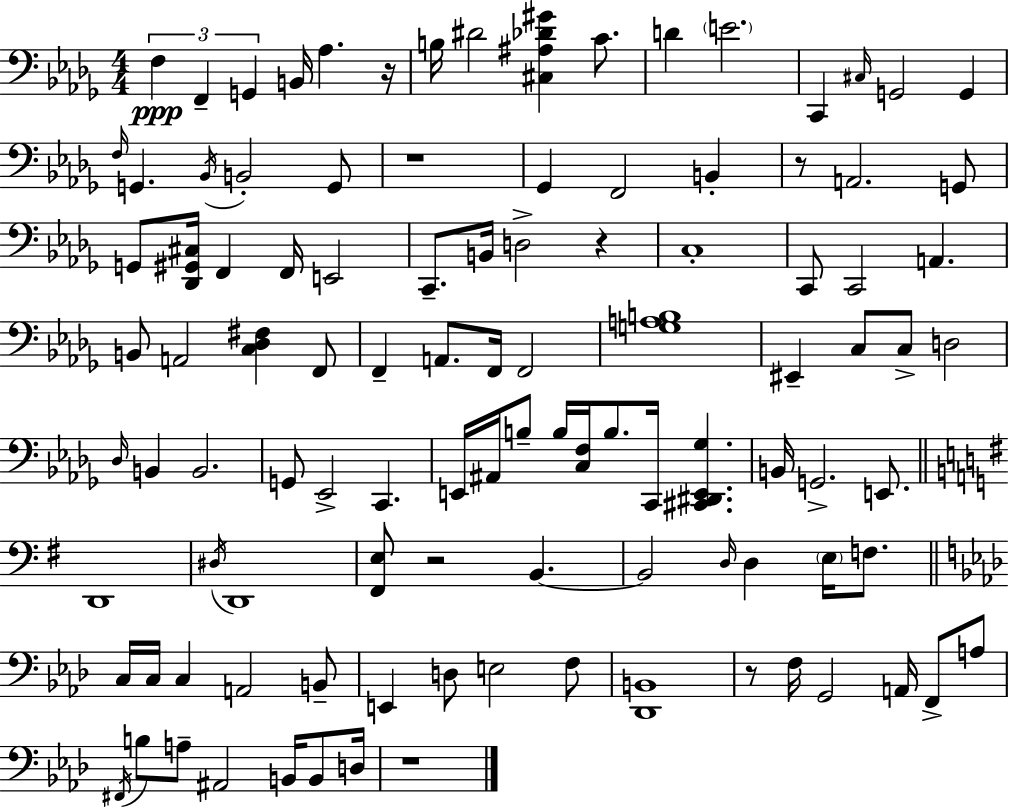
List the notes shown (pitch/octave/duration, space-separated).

3(F3/q F2/q G2/q) B2/s Ab3/q. R/s B3/s D#4/h [C#3,A#3,Db4,G#4]/q C4/e. D4/q E4/h. C2/q {C#3/s} G2/h G2/q {F3/s} G2/q. {Bb2/s} B2/h G2/e R/w Gb2/q F2/h B2/q R/e A2/h. G2/e G2/e [Db2,G#2,C#3]/s F2/q F2/s E2/h C2/e. B2/s D3/h R/q C3/w C2/e C2/h A2/q. B2/e A2/h [C3,Db3,F#3]/q F2/e F2/q A2/e. F2/s F2/h [G3,A3,B3]/w E#2/q C3/e C3/e D3/h {Db3/s} B2/q B2/h. G2/e Eb2/h C2/q. E2/s A#2/s B3/e B3/s [C3,F3]/s B3/e. C2/s [C#2,D#2,E2,Gb3]/q. B2/s G2/h. E2/e. D2/w {D#3/s} D2/w [F#2,E3]/e R/h B2/q. B2/h {D3/s} D3/q E3/s F3/e. C3/s C3/s C3/q A2/h B2/e E2/q D3/e E3/h F3/e [Db2,B2]/w R/e F3/s G2/h A2/s F2/e A3/e {F#2/s} B3/e A3/e A#2/h B2/s B2/e D3/s R/w